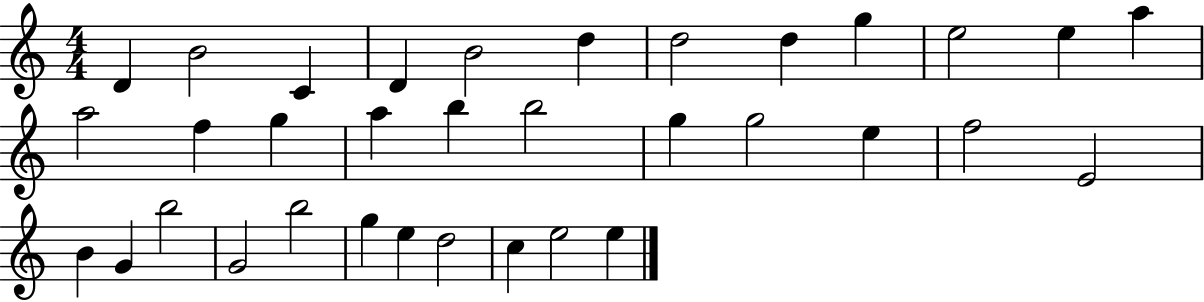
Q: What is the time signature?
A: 4/4